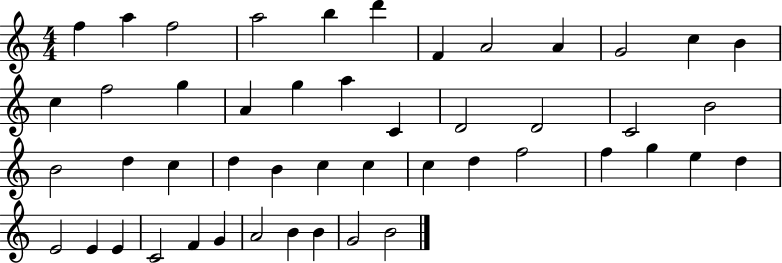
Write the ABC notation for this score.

X:1
T:
M:4/4
L:1/8
K:C
f2 a2 f4 | a4 b2 d'2 | F2 A4 A2 | G4 c2 B2 |
c2 f4 g2 | A2 g2 a2 C2 | D4 D4 | C4 B4 |
B4 d2 c2 | d2 B2 c2 c2 | c2 d2 f4 | f2 g2 e2 d2 |
E4 E2 E2 | C4 F2 G2 | A4 B2 B2 | G4 B4 |]